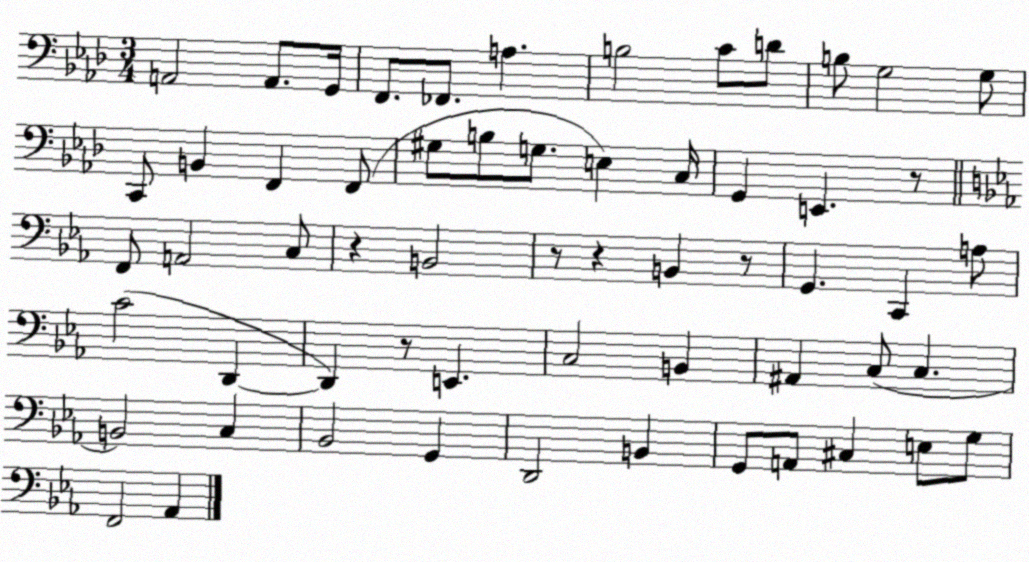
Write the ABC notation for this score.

X:1
T:
M:3/4
L:1/8
K:Ab clef=bass
=A,,4 =A,,3/2 G,,/2 | F,,3/2 _F,,3/2 =A,3 | =B,4 C =D | =B, G,4 G, |
C,, =B,,2 F,,2 (F,, | ^G, =B, =G,3/2 =E,2) C,/2 | G,,2 =E,,3 z ||
K:Eb clef=bass
F,, =A,,4 C, | z2 =B,,4 | z z2 =B,,2 z | G,,3 C,,2 =A, |
(C4 D,,2- | D,,2) z =E,,3 | C,4 =B,,2 | ^A,,2 (C, C,3 |
=B,,4) C,2 | B,,4 G,,2 | D,,4 =B,,2 | G,, =A,, ^C,2 =E, G, |
F,,4 A,,2 |]